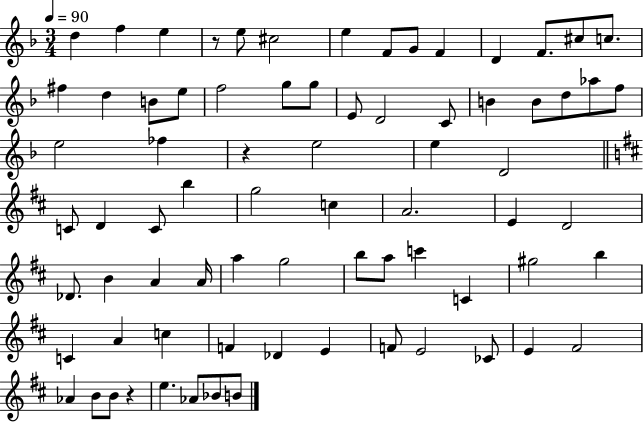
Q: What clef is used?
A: treble